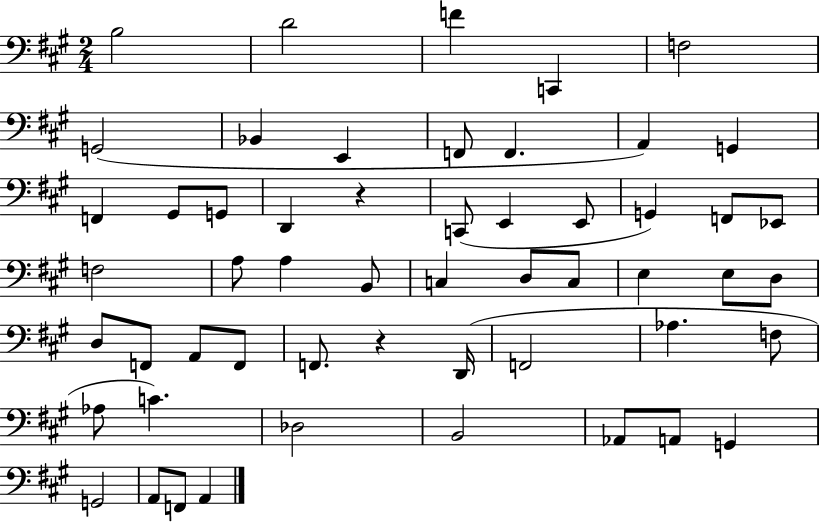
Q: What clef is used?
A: bass